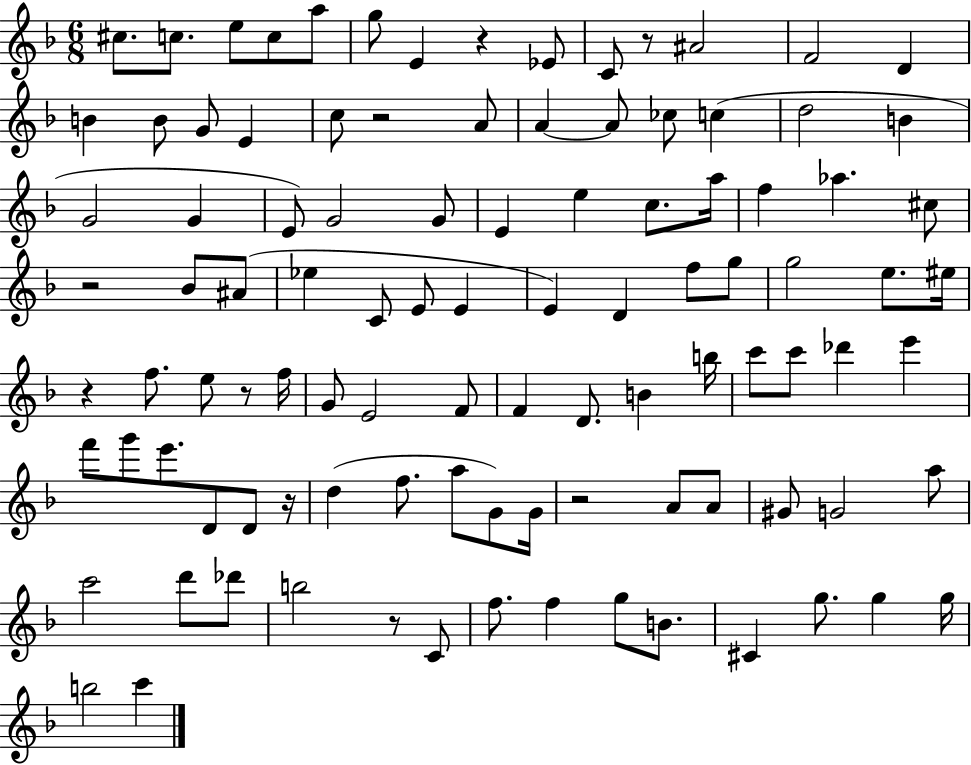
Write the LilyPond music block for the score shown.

{
  \clef treble
  \numericTimeSignature
  \time 6/8
  \key f \major
  cis''8. c''8. e''8 c''8 a''8 | g''8 e'4 r4 ees'8 | c'8 r8 ais'2 | f'2 d'4 | \break b'4 b'8 g'8 e'4 | c''8 r2 a'8 | a'4~ a'8 ces''8 c''4( | d''2 b'4 | \break g'2 g'4 | e'8) g'2 g'8 | e'4 e''4 c''8. a''16 | f''4 aes''4. cis''8 | \break r2 bes'8 ais'8( | ees''4 c'8 e'8 e'4 | e'4) d'4 f''8 g''8 | g''2 e''8. eis''16 | \break r4 f''8. e''8 r8 f''16 | g'8 e'2 f'8 | f'4 d'8. b'4 b''16 | c'''8 c'''8 des'''4 e'''4 | \break f'''8 g'''8 e'''8. d'8 d'8 r16 | d''4( f''8. a''8 g'8) g'16 | r2 a'8 a'8 | gis'8 g'2 a''8 | \break c'''2 d'''8 des'''8 | b''2 r8 c'8 | f''8. f''4 g''8 b'8. | cis'4 g''8. g''4 g''16 | \break b''2 c'''4 | \bar "|."
}